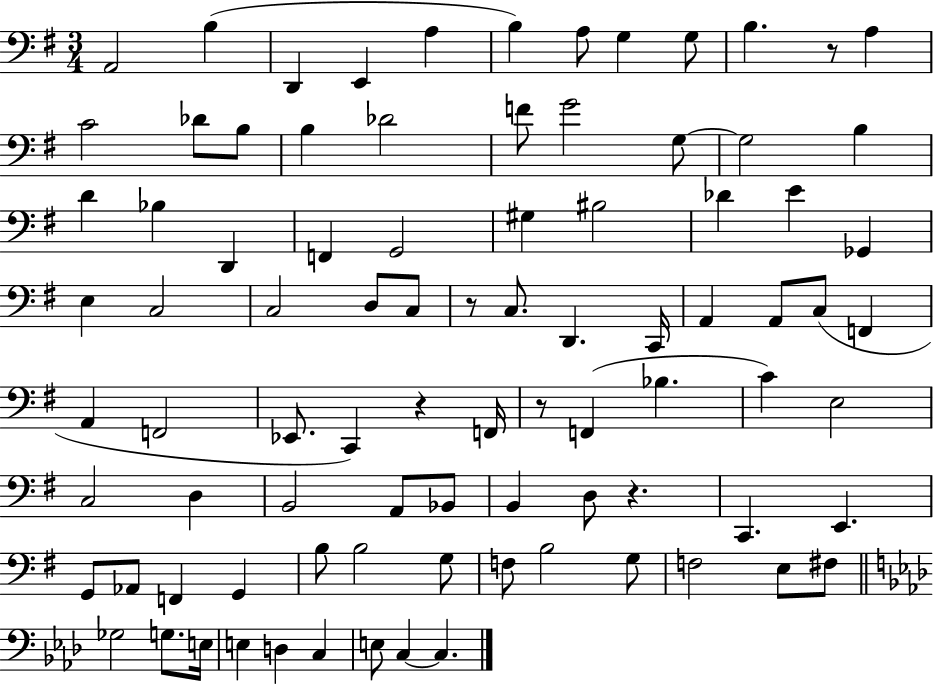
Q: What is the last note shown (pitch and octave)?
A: C3